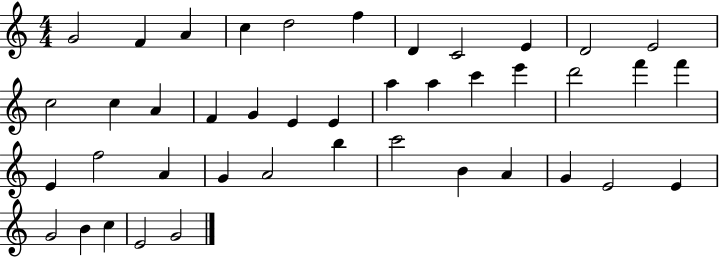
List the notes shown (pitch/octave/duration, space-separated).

G4/h F4/q A4/q C5/q D5/h F5/q D4/q C4/h E4/q D4/h E4/h C5/h C5/q A4/q F4/q G4/q E4/q E4/q A5/q A5/q C6/q E6/q D6/h F6/q F6/q E4/q F5/h A4/q G4/q A4/h B5/q C6/h B4/q A4/q G4/q E4/h E4/q G4/h B4/q C5/q E4/h G4/h